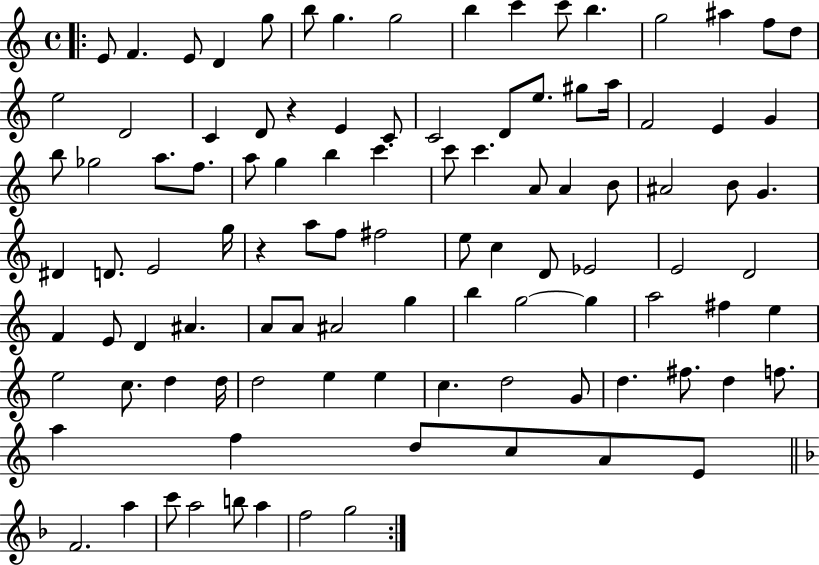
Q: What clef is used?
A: treble